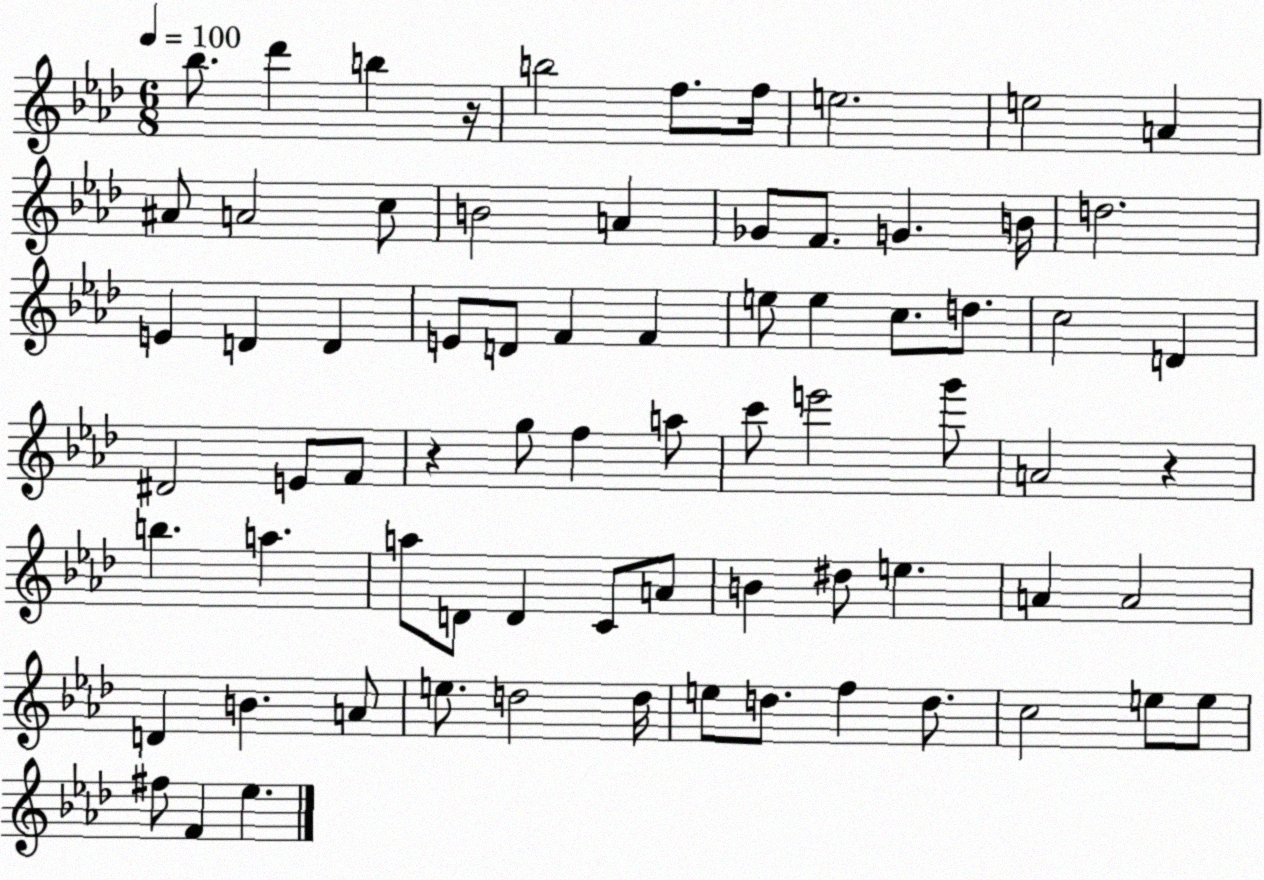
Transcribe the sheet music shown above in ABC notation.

X:1
T:
M:6/8
L:1/8
Q:1/4=100
K:Ab
b3/2 d'2 =b2 z/2 | =b4 f3/2 f/2 | =e6 | =e4 =A2 |
^A =A4 c | =B4 =A2 | _G F3/2 =G3 =B/2 | =d6 |
=E2 =D2 =D2 | =E =D F2 F2 | =e =e2 c3/2 =d3/2 | c4 =D2 |
^D4 =E F | z2 g f2 =a | c' =e'4 g' | =A4 z2 |
=b3 =a3 | =a =D =D2 C =A | =B2 ^d =e3 | =A2 =A4 |
=D2 =B3 =A | =e3/2 =d4 =d/2 | =e =d3/2 f2 =d3/2 | c4 =e =e |
^f =F2 e3 |]